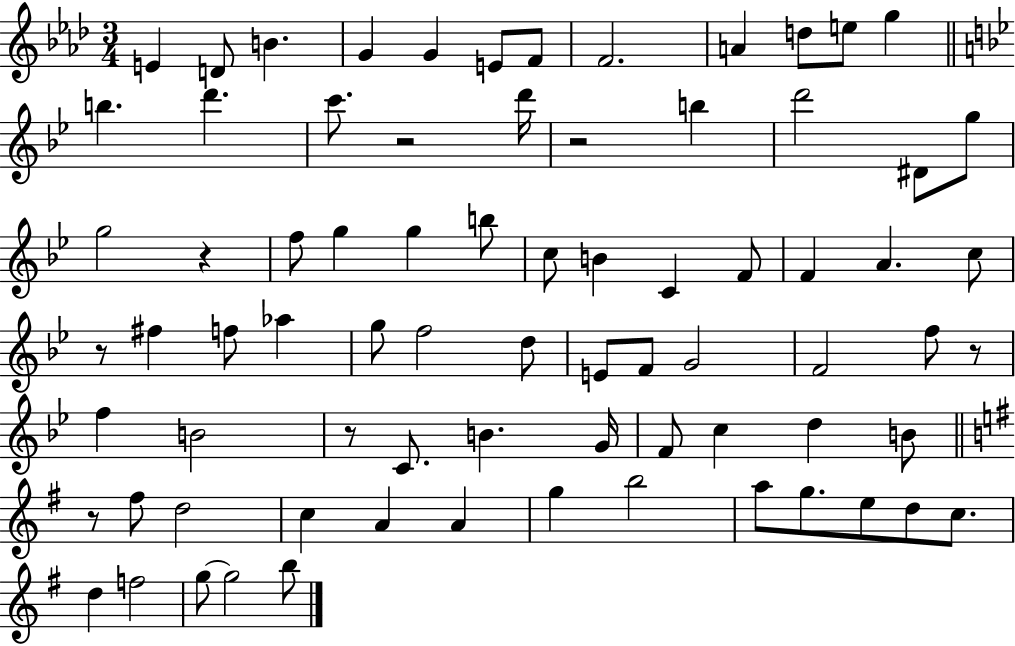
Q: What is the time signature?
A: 3/4